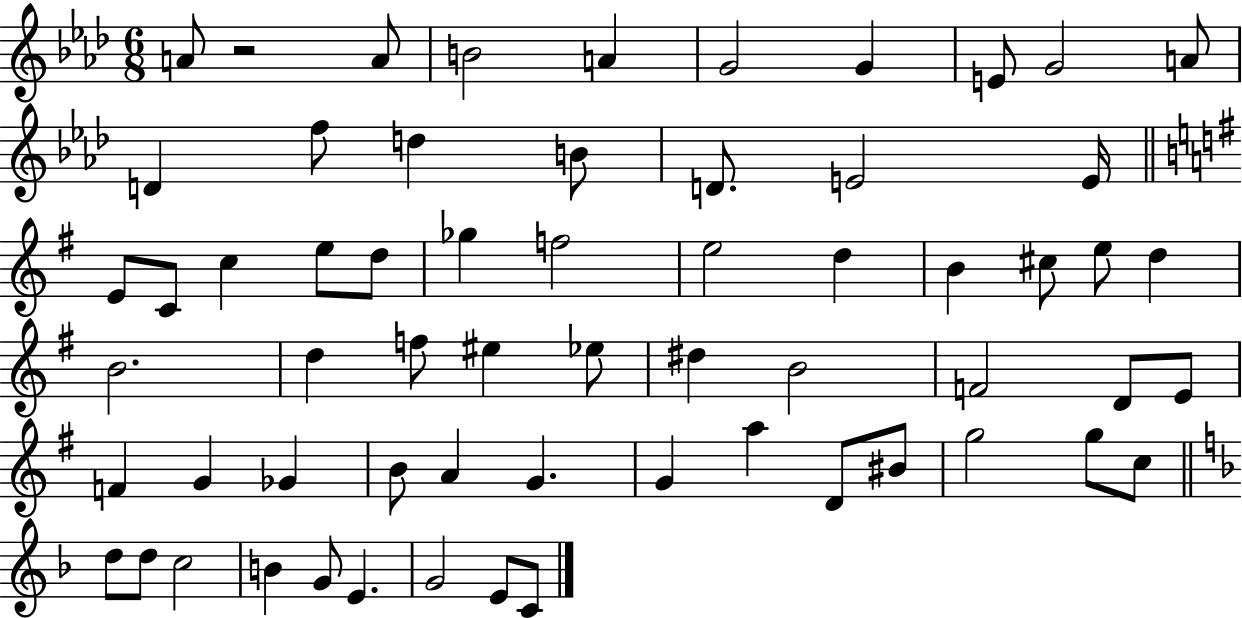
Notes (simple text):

A4/e R/h A4/e B4/h A4/q G4/h G4/q E4/e G4/h A4/e D4/q F5/e D5/q B4/e D4/e. E4/h E4/s E4/e C4/e C5/q E5/e D5/e Gb5/q F5/h E5/h D5/q B4/q C#5/e E5/e D5/q B4/h. D5/q F5/e E#5/q Eb5/e D#5/q B4/h F4/h D4/e E4/e F4/q G4/q Gb4/q B4/e A4/q G4/q. G4/q A5/q D4/e B#4/e G5/h G5/e C5/e D5/e D5/e C5/h B4/q G4/e E4/q. G4/h E4/e C4/e